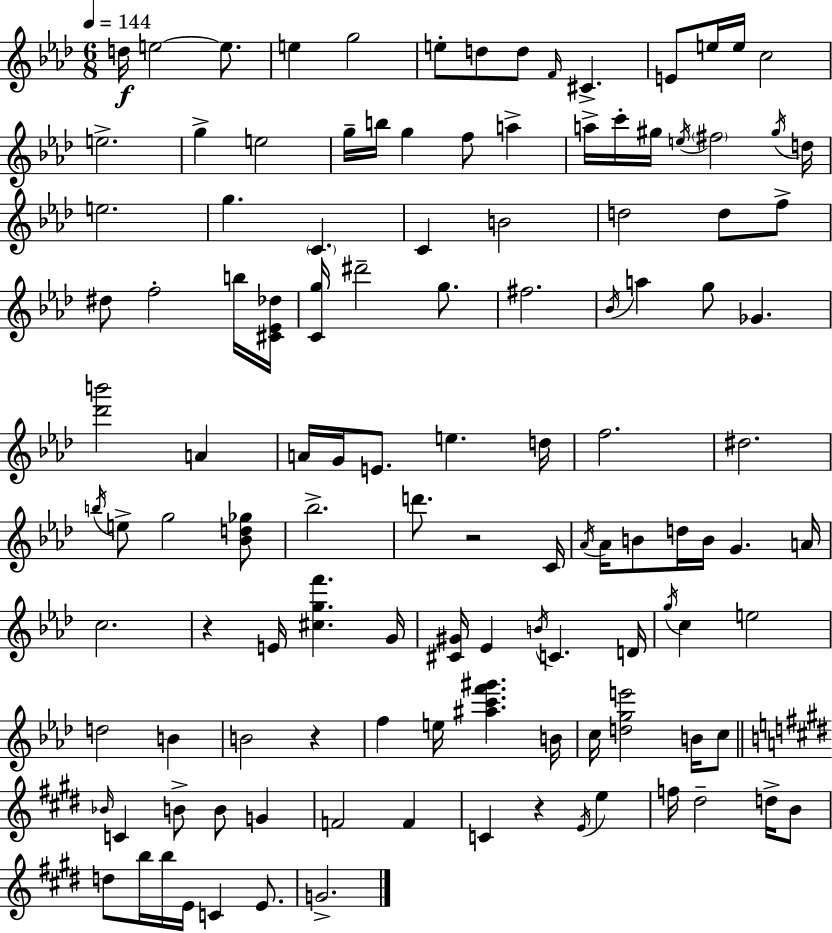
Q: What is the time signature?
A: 6/8